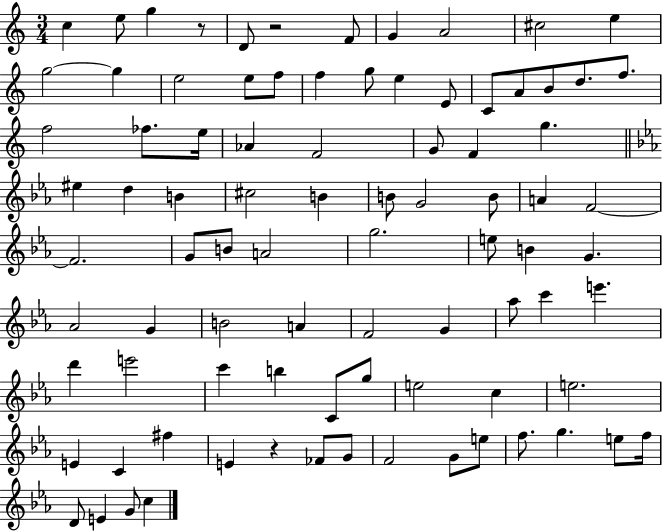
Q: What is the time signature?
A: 3/4